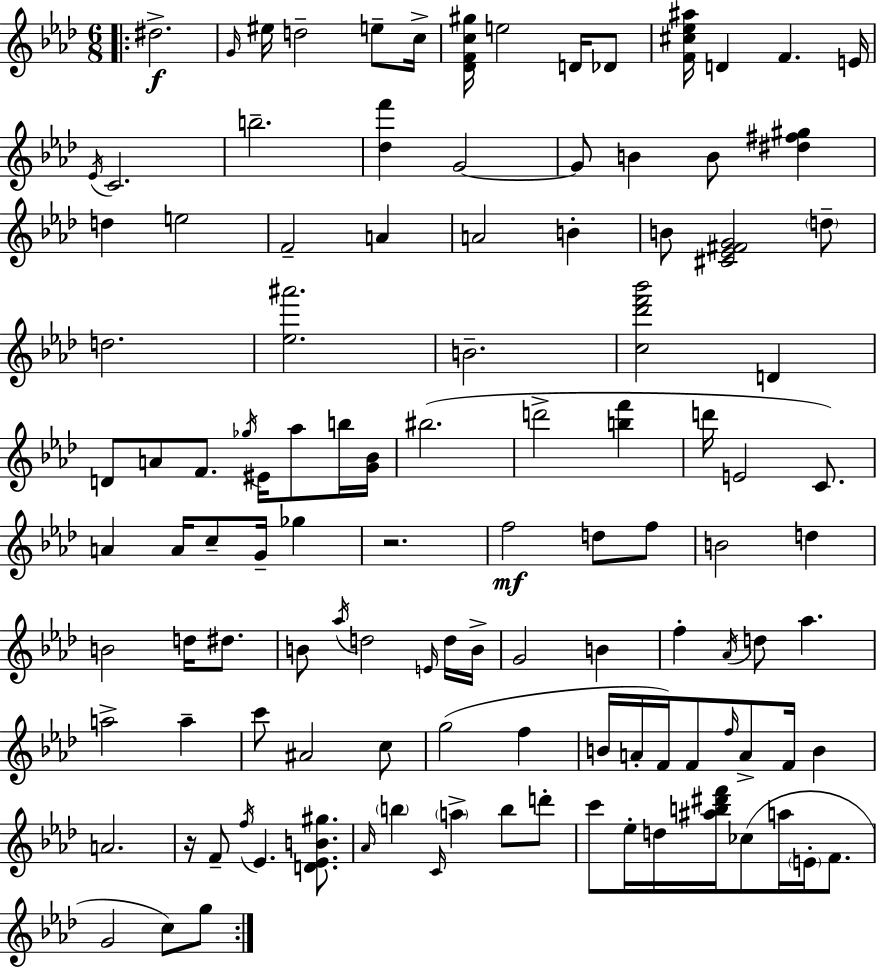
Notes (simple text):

D#5/h. {G4/s} E#5/s D5/h E5/e C5/s [Db4,F4,C5,G#5]/s E5/h D4/s Db4/e [F4,C#5,Eb5,A#5]/s D4/q F4/q. E4/s {Eb4/s} C4/h. B5/h. [Db5,F6]/q G4/h G4/e B4/q B4/e [D#5,F#5,G#5]/q D5/q E5/h F4/h A4/q A4/h B4/q B4/e [C#4,Eb4,F#4,G4]/h D5/e D5/h. [Eb5,A#6]/h. B4/h. [C5,Db6,F6,Bb6]/h D4/q D4/e A4/e F4/e. {Gb5/s} E#4/s Ab5/e B5/s [G4,Bb4]/s B#5/h. D6/h [B5,F6]/q D6/s E4/h C4/e. A4/q A4/s C5/e G4/s Gb5/q R/h. F5/h D5/e F5/e B4/h D5/q B4/h D5/s D#5/e. B4/e {Ab5/s} D5/h {E4/s} D5/s B4/s G4/h B4/q F5/q {Ab4/s} D5/e Ab5/q. A5/h A5/q C6/e A#4/h C5/e G5/h F5/q B4/s A4/s F4/s F4/e {F5/s} A4/e F4/s B4/q A4/h. R/s F4/e {F5/s} Eb4/q. [D4,Eb4,B4,G#5]/e. {Ab4/s} B5/q {C4/s} A5/q B5/e D6/e C6/e Eb5/s D5/s [A#5,B5,D#6,F6]/s Cb5/e A5/s E4/s F4/e. G4/h C5/e G5/e